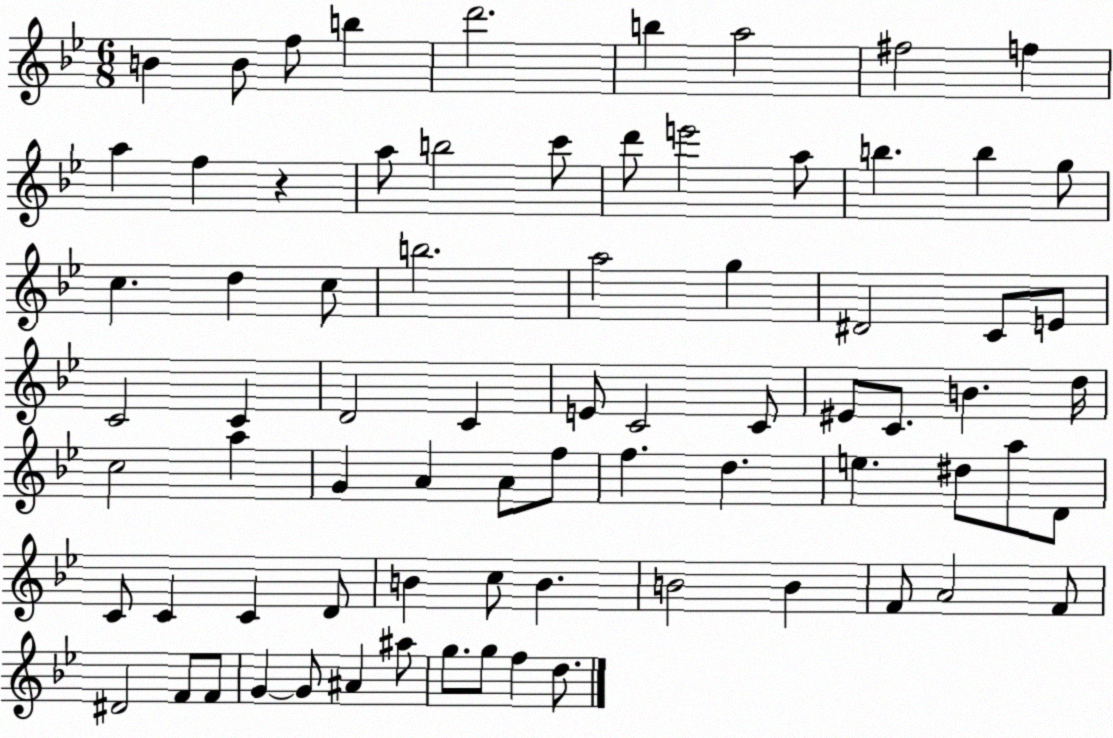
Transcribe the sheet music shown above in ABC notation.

X:1
T:
M:6/8
L:1/8
K:Bb
=B2 =B f =b2 | d'6 | =b2 a4 | ^f4 =f2 |
a2 f2 z2 | a =b4 c' | d' =e'4 a | =b3 =b2 g |
c3 d2 c | =b6 | a4 g2 | ^D4 C =E |
C4 C2 | D4 C2 | =E C4 C | ^E C3/2 =B3 d/2 |
c4 a2 | G2 A2 A f | f3 d3 | =e3 ^d a =D |
C C2 C2 D | =B2 c =B3 | =B4 =B2 | F A4 F |
^D4 F F | G2- G ^A2 ^a | g3/2 g f2 d3/2 |]